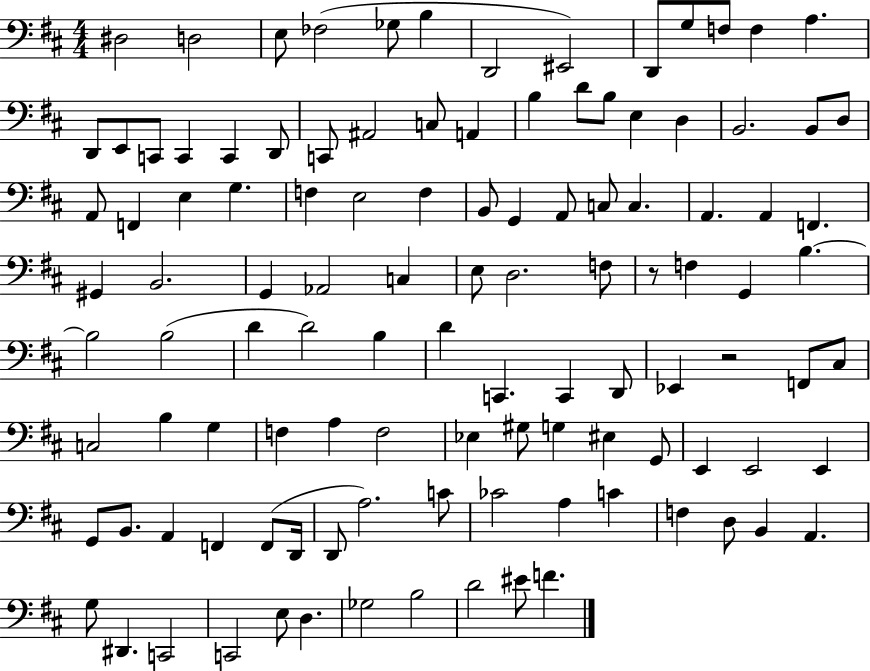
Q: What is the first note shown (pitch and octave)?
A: D#3